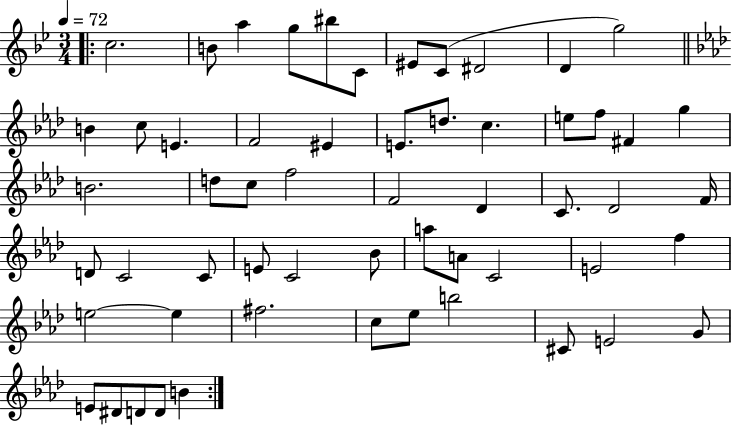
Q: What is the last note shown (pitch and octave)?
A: B4